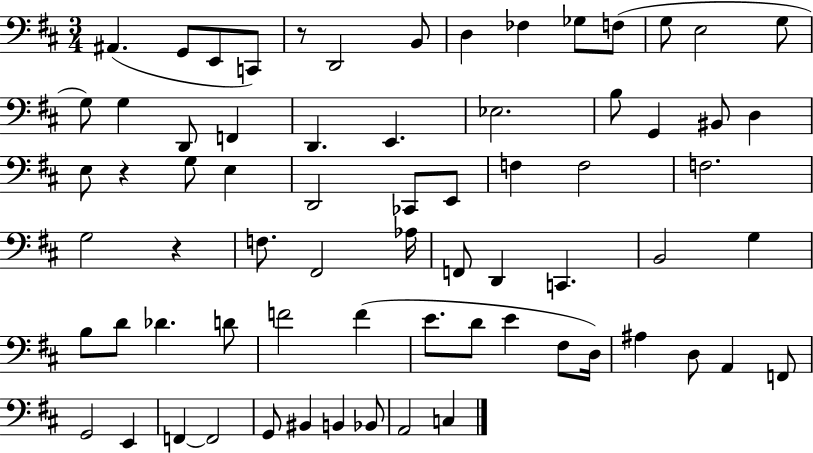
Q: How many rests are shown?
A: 3